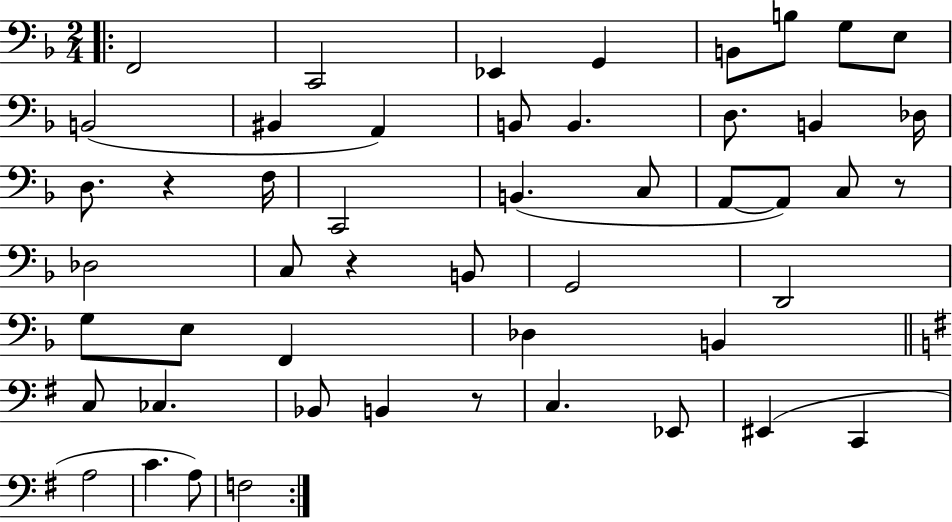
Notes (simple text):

F2/h C2/h Eb2/q G2/q B2/e B3/e G3/e E3/e B2/h B#2/q A2/q B2/e B2/q. D3/e. B2/q Db3/s D3/e. R/q F3/s C2/h B2/q. C3/e A2/e A2/e C3/e R/e Db3/h C3/e R/q B2/e G2/h D2/h G3/e E3/e F2/q Db3/q B2/q C3/e Cb3/q. Bb2/e B2/q R/e C3/q. Eb2/e E#2/q C2/q A3/h C4/q. A3/e F3/h